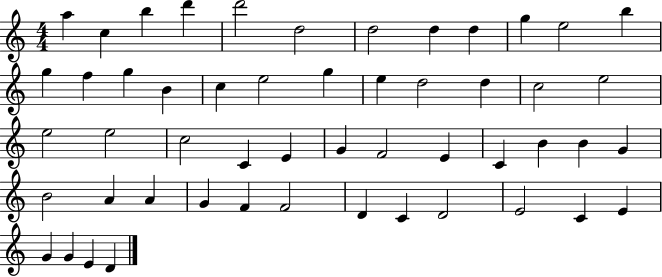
{
  \clef treble
  \numericTimeSignature
  \time 4/4
  \key c \major
  a''4 c''4 b''4 d'''4 | d'''2 d''2 | d''2 d''4 d''4 | g''4 e''2 b''4 | \break g''4 f''4 g''4 b'4 | c''4 e''2 g''4 | e''4 d''2 d''4 | c''2 e''2 | \break e''2 e''2 | c''2 c'4 e'4 | g'4 f'2 e'4 | c'4 b'4 b'4 g'4 | \break b'2 a'4 a'4 | g'4 f'4 f'2 | d'4 c'4 d'2 | e'2 c'4 e'4 | \break g'4 g'4 e'4 d'4 | \bar "|."
}